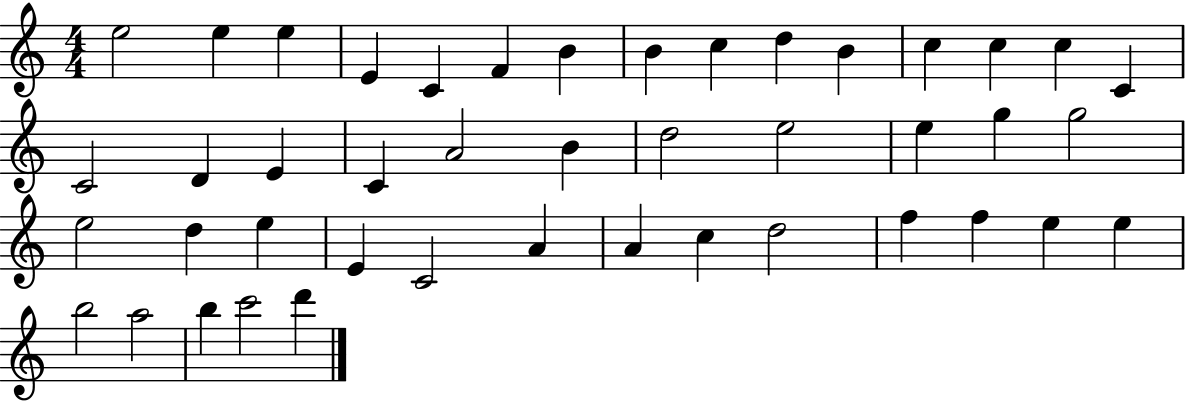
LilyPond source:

{
  \clef treble
  \numericTimeSignature
  \time 4/4
  \key c \major
  e''2 e''4 e''4 | e'4 c'4 f'4 b'4 | b'4 c''4 d''4 b'4 | c''4 c''4 c''4 c'4 | \break c'2 d'4 e'4 | c'4 a'2 b'4 | d''2 e''2 | e''4 g''4 g''2 | \break e''2 d''4 e''4 | e'4 c'2 a'4 | a'4 c''4 d''2 | f''4 f''4 e''4 e''4 | \break b''2 a''2 | b''4 c'''2 d'''4 | \bar "|."
}